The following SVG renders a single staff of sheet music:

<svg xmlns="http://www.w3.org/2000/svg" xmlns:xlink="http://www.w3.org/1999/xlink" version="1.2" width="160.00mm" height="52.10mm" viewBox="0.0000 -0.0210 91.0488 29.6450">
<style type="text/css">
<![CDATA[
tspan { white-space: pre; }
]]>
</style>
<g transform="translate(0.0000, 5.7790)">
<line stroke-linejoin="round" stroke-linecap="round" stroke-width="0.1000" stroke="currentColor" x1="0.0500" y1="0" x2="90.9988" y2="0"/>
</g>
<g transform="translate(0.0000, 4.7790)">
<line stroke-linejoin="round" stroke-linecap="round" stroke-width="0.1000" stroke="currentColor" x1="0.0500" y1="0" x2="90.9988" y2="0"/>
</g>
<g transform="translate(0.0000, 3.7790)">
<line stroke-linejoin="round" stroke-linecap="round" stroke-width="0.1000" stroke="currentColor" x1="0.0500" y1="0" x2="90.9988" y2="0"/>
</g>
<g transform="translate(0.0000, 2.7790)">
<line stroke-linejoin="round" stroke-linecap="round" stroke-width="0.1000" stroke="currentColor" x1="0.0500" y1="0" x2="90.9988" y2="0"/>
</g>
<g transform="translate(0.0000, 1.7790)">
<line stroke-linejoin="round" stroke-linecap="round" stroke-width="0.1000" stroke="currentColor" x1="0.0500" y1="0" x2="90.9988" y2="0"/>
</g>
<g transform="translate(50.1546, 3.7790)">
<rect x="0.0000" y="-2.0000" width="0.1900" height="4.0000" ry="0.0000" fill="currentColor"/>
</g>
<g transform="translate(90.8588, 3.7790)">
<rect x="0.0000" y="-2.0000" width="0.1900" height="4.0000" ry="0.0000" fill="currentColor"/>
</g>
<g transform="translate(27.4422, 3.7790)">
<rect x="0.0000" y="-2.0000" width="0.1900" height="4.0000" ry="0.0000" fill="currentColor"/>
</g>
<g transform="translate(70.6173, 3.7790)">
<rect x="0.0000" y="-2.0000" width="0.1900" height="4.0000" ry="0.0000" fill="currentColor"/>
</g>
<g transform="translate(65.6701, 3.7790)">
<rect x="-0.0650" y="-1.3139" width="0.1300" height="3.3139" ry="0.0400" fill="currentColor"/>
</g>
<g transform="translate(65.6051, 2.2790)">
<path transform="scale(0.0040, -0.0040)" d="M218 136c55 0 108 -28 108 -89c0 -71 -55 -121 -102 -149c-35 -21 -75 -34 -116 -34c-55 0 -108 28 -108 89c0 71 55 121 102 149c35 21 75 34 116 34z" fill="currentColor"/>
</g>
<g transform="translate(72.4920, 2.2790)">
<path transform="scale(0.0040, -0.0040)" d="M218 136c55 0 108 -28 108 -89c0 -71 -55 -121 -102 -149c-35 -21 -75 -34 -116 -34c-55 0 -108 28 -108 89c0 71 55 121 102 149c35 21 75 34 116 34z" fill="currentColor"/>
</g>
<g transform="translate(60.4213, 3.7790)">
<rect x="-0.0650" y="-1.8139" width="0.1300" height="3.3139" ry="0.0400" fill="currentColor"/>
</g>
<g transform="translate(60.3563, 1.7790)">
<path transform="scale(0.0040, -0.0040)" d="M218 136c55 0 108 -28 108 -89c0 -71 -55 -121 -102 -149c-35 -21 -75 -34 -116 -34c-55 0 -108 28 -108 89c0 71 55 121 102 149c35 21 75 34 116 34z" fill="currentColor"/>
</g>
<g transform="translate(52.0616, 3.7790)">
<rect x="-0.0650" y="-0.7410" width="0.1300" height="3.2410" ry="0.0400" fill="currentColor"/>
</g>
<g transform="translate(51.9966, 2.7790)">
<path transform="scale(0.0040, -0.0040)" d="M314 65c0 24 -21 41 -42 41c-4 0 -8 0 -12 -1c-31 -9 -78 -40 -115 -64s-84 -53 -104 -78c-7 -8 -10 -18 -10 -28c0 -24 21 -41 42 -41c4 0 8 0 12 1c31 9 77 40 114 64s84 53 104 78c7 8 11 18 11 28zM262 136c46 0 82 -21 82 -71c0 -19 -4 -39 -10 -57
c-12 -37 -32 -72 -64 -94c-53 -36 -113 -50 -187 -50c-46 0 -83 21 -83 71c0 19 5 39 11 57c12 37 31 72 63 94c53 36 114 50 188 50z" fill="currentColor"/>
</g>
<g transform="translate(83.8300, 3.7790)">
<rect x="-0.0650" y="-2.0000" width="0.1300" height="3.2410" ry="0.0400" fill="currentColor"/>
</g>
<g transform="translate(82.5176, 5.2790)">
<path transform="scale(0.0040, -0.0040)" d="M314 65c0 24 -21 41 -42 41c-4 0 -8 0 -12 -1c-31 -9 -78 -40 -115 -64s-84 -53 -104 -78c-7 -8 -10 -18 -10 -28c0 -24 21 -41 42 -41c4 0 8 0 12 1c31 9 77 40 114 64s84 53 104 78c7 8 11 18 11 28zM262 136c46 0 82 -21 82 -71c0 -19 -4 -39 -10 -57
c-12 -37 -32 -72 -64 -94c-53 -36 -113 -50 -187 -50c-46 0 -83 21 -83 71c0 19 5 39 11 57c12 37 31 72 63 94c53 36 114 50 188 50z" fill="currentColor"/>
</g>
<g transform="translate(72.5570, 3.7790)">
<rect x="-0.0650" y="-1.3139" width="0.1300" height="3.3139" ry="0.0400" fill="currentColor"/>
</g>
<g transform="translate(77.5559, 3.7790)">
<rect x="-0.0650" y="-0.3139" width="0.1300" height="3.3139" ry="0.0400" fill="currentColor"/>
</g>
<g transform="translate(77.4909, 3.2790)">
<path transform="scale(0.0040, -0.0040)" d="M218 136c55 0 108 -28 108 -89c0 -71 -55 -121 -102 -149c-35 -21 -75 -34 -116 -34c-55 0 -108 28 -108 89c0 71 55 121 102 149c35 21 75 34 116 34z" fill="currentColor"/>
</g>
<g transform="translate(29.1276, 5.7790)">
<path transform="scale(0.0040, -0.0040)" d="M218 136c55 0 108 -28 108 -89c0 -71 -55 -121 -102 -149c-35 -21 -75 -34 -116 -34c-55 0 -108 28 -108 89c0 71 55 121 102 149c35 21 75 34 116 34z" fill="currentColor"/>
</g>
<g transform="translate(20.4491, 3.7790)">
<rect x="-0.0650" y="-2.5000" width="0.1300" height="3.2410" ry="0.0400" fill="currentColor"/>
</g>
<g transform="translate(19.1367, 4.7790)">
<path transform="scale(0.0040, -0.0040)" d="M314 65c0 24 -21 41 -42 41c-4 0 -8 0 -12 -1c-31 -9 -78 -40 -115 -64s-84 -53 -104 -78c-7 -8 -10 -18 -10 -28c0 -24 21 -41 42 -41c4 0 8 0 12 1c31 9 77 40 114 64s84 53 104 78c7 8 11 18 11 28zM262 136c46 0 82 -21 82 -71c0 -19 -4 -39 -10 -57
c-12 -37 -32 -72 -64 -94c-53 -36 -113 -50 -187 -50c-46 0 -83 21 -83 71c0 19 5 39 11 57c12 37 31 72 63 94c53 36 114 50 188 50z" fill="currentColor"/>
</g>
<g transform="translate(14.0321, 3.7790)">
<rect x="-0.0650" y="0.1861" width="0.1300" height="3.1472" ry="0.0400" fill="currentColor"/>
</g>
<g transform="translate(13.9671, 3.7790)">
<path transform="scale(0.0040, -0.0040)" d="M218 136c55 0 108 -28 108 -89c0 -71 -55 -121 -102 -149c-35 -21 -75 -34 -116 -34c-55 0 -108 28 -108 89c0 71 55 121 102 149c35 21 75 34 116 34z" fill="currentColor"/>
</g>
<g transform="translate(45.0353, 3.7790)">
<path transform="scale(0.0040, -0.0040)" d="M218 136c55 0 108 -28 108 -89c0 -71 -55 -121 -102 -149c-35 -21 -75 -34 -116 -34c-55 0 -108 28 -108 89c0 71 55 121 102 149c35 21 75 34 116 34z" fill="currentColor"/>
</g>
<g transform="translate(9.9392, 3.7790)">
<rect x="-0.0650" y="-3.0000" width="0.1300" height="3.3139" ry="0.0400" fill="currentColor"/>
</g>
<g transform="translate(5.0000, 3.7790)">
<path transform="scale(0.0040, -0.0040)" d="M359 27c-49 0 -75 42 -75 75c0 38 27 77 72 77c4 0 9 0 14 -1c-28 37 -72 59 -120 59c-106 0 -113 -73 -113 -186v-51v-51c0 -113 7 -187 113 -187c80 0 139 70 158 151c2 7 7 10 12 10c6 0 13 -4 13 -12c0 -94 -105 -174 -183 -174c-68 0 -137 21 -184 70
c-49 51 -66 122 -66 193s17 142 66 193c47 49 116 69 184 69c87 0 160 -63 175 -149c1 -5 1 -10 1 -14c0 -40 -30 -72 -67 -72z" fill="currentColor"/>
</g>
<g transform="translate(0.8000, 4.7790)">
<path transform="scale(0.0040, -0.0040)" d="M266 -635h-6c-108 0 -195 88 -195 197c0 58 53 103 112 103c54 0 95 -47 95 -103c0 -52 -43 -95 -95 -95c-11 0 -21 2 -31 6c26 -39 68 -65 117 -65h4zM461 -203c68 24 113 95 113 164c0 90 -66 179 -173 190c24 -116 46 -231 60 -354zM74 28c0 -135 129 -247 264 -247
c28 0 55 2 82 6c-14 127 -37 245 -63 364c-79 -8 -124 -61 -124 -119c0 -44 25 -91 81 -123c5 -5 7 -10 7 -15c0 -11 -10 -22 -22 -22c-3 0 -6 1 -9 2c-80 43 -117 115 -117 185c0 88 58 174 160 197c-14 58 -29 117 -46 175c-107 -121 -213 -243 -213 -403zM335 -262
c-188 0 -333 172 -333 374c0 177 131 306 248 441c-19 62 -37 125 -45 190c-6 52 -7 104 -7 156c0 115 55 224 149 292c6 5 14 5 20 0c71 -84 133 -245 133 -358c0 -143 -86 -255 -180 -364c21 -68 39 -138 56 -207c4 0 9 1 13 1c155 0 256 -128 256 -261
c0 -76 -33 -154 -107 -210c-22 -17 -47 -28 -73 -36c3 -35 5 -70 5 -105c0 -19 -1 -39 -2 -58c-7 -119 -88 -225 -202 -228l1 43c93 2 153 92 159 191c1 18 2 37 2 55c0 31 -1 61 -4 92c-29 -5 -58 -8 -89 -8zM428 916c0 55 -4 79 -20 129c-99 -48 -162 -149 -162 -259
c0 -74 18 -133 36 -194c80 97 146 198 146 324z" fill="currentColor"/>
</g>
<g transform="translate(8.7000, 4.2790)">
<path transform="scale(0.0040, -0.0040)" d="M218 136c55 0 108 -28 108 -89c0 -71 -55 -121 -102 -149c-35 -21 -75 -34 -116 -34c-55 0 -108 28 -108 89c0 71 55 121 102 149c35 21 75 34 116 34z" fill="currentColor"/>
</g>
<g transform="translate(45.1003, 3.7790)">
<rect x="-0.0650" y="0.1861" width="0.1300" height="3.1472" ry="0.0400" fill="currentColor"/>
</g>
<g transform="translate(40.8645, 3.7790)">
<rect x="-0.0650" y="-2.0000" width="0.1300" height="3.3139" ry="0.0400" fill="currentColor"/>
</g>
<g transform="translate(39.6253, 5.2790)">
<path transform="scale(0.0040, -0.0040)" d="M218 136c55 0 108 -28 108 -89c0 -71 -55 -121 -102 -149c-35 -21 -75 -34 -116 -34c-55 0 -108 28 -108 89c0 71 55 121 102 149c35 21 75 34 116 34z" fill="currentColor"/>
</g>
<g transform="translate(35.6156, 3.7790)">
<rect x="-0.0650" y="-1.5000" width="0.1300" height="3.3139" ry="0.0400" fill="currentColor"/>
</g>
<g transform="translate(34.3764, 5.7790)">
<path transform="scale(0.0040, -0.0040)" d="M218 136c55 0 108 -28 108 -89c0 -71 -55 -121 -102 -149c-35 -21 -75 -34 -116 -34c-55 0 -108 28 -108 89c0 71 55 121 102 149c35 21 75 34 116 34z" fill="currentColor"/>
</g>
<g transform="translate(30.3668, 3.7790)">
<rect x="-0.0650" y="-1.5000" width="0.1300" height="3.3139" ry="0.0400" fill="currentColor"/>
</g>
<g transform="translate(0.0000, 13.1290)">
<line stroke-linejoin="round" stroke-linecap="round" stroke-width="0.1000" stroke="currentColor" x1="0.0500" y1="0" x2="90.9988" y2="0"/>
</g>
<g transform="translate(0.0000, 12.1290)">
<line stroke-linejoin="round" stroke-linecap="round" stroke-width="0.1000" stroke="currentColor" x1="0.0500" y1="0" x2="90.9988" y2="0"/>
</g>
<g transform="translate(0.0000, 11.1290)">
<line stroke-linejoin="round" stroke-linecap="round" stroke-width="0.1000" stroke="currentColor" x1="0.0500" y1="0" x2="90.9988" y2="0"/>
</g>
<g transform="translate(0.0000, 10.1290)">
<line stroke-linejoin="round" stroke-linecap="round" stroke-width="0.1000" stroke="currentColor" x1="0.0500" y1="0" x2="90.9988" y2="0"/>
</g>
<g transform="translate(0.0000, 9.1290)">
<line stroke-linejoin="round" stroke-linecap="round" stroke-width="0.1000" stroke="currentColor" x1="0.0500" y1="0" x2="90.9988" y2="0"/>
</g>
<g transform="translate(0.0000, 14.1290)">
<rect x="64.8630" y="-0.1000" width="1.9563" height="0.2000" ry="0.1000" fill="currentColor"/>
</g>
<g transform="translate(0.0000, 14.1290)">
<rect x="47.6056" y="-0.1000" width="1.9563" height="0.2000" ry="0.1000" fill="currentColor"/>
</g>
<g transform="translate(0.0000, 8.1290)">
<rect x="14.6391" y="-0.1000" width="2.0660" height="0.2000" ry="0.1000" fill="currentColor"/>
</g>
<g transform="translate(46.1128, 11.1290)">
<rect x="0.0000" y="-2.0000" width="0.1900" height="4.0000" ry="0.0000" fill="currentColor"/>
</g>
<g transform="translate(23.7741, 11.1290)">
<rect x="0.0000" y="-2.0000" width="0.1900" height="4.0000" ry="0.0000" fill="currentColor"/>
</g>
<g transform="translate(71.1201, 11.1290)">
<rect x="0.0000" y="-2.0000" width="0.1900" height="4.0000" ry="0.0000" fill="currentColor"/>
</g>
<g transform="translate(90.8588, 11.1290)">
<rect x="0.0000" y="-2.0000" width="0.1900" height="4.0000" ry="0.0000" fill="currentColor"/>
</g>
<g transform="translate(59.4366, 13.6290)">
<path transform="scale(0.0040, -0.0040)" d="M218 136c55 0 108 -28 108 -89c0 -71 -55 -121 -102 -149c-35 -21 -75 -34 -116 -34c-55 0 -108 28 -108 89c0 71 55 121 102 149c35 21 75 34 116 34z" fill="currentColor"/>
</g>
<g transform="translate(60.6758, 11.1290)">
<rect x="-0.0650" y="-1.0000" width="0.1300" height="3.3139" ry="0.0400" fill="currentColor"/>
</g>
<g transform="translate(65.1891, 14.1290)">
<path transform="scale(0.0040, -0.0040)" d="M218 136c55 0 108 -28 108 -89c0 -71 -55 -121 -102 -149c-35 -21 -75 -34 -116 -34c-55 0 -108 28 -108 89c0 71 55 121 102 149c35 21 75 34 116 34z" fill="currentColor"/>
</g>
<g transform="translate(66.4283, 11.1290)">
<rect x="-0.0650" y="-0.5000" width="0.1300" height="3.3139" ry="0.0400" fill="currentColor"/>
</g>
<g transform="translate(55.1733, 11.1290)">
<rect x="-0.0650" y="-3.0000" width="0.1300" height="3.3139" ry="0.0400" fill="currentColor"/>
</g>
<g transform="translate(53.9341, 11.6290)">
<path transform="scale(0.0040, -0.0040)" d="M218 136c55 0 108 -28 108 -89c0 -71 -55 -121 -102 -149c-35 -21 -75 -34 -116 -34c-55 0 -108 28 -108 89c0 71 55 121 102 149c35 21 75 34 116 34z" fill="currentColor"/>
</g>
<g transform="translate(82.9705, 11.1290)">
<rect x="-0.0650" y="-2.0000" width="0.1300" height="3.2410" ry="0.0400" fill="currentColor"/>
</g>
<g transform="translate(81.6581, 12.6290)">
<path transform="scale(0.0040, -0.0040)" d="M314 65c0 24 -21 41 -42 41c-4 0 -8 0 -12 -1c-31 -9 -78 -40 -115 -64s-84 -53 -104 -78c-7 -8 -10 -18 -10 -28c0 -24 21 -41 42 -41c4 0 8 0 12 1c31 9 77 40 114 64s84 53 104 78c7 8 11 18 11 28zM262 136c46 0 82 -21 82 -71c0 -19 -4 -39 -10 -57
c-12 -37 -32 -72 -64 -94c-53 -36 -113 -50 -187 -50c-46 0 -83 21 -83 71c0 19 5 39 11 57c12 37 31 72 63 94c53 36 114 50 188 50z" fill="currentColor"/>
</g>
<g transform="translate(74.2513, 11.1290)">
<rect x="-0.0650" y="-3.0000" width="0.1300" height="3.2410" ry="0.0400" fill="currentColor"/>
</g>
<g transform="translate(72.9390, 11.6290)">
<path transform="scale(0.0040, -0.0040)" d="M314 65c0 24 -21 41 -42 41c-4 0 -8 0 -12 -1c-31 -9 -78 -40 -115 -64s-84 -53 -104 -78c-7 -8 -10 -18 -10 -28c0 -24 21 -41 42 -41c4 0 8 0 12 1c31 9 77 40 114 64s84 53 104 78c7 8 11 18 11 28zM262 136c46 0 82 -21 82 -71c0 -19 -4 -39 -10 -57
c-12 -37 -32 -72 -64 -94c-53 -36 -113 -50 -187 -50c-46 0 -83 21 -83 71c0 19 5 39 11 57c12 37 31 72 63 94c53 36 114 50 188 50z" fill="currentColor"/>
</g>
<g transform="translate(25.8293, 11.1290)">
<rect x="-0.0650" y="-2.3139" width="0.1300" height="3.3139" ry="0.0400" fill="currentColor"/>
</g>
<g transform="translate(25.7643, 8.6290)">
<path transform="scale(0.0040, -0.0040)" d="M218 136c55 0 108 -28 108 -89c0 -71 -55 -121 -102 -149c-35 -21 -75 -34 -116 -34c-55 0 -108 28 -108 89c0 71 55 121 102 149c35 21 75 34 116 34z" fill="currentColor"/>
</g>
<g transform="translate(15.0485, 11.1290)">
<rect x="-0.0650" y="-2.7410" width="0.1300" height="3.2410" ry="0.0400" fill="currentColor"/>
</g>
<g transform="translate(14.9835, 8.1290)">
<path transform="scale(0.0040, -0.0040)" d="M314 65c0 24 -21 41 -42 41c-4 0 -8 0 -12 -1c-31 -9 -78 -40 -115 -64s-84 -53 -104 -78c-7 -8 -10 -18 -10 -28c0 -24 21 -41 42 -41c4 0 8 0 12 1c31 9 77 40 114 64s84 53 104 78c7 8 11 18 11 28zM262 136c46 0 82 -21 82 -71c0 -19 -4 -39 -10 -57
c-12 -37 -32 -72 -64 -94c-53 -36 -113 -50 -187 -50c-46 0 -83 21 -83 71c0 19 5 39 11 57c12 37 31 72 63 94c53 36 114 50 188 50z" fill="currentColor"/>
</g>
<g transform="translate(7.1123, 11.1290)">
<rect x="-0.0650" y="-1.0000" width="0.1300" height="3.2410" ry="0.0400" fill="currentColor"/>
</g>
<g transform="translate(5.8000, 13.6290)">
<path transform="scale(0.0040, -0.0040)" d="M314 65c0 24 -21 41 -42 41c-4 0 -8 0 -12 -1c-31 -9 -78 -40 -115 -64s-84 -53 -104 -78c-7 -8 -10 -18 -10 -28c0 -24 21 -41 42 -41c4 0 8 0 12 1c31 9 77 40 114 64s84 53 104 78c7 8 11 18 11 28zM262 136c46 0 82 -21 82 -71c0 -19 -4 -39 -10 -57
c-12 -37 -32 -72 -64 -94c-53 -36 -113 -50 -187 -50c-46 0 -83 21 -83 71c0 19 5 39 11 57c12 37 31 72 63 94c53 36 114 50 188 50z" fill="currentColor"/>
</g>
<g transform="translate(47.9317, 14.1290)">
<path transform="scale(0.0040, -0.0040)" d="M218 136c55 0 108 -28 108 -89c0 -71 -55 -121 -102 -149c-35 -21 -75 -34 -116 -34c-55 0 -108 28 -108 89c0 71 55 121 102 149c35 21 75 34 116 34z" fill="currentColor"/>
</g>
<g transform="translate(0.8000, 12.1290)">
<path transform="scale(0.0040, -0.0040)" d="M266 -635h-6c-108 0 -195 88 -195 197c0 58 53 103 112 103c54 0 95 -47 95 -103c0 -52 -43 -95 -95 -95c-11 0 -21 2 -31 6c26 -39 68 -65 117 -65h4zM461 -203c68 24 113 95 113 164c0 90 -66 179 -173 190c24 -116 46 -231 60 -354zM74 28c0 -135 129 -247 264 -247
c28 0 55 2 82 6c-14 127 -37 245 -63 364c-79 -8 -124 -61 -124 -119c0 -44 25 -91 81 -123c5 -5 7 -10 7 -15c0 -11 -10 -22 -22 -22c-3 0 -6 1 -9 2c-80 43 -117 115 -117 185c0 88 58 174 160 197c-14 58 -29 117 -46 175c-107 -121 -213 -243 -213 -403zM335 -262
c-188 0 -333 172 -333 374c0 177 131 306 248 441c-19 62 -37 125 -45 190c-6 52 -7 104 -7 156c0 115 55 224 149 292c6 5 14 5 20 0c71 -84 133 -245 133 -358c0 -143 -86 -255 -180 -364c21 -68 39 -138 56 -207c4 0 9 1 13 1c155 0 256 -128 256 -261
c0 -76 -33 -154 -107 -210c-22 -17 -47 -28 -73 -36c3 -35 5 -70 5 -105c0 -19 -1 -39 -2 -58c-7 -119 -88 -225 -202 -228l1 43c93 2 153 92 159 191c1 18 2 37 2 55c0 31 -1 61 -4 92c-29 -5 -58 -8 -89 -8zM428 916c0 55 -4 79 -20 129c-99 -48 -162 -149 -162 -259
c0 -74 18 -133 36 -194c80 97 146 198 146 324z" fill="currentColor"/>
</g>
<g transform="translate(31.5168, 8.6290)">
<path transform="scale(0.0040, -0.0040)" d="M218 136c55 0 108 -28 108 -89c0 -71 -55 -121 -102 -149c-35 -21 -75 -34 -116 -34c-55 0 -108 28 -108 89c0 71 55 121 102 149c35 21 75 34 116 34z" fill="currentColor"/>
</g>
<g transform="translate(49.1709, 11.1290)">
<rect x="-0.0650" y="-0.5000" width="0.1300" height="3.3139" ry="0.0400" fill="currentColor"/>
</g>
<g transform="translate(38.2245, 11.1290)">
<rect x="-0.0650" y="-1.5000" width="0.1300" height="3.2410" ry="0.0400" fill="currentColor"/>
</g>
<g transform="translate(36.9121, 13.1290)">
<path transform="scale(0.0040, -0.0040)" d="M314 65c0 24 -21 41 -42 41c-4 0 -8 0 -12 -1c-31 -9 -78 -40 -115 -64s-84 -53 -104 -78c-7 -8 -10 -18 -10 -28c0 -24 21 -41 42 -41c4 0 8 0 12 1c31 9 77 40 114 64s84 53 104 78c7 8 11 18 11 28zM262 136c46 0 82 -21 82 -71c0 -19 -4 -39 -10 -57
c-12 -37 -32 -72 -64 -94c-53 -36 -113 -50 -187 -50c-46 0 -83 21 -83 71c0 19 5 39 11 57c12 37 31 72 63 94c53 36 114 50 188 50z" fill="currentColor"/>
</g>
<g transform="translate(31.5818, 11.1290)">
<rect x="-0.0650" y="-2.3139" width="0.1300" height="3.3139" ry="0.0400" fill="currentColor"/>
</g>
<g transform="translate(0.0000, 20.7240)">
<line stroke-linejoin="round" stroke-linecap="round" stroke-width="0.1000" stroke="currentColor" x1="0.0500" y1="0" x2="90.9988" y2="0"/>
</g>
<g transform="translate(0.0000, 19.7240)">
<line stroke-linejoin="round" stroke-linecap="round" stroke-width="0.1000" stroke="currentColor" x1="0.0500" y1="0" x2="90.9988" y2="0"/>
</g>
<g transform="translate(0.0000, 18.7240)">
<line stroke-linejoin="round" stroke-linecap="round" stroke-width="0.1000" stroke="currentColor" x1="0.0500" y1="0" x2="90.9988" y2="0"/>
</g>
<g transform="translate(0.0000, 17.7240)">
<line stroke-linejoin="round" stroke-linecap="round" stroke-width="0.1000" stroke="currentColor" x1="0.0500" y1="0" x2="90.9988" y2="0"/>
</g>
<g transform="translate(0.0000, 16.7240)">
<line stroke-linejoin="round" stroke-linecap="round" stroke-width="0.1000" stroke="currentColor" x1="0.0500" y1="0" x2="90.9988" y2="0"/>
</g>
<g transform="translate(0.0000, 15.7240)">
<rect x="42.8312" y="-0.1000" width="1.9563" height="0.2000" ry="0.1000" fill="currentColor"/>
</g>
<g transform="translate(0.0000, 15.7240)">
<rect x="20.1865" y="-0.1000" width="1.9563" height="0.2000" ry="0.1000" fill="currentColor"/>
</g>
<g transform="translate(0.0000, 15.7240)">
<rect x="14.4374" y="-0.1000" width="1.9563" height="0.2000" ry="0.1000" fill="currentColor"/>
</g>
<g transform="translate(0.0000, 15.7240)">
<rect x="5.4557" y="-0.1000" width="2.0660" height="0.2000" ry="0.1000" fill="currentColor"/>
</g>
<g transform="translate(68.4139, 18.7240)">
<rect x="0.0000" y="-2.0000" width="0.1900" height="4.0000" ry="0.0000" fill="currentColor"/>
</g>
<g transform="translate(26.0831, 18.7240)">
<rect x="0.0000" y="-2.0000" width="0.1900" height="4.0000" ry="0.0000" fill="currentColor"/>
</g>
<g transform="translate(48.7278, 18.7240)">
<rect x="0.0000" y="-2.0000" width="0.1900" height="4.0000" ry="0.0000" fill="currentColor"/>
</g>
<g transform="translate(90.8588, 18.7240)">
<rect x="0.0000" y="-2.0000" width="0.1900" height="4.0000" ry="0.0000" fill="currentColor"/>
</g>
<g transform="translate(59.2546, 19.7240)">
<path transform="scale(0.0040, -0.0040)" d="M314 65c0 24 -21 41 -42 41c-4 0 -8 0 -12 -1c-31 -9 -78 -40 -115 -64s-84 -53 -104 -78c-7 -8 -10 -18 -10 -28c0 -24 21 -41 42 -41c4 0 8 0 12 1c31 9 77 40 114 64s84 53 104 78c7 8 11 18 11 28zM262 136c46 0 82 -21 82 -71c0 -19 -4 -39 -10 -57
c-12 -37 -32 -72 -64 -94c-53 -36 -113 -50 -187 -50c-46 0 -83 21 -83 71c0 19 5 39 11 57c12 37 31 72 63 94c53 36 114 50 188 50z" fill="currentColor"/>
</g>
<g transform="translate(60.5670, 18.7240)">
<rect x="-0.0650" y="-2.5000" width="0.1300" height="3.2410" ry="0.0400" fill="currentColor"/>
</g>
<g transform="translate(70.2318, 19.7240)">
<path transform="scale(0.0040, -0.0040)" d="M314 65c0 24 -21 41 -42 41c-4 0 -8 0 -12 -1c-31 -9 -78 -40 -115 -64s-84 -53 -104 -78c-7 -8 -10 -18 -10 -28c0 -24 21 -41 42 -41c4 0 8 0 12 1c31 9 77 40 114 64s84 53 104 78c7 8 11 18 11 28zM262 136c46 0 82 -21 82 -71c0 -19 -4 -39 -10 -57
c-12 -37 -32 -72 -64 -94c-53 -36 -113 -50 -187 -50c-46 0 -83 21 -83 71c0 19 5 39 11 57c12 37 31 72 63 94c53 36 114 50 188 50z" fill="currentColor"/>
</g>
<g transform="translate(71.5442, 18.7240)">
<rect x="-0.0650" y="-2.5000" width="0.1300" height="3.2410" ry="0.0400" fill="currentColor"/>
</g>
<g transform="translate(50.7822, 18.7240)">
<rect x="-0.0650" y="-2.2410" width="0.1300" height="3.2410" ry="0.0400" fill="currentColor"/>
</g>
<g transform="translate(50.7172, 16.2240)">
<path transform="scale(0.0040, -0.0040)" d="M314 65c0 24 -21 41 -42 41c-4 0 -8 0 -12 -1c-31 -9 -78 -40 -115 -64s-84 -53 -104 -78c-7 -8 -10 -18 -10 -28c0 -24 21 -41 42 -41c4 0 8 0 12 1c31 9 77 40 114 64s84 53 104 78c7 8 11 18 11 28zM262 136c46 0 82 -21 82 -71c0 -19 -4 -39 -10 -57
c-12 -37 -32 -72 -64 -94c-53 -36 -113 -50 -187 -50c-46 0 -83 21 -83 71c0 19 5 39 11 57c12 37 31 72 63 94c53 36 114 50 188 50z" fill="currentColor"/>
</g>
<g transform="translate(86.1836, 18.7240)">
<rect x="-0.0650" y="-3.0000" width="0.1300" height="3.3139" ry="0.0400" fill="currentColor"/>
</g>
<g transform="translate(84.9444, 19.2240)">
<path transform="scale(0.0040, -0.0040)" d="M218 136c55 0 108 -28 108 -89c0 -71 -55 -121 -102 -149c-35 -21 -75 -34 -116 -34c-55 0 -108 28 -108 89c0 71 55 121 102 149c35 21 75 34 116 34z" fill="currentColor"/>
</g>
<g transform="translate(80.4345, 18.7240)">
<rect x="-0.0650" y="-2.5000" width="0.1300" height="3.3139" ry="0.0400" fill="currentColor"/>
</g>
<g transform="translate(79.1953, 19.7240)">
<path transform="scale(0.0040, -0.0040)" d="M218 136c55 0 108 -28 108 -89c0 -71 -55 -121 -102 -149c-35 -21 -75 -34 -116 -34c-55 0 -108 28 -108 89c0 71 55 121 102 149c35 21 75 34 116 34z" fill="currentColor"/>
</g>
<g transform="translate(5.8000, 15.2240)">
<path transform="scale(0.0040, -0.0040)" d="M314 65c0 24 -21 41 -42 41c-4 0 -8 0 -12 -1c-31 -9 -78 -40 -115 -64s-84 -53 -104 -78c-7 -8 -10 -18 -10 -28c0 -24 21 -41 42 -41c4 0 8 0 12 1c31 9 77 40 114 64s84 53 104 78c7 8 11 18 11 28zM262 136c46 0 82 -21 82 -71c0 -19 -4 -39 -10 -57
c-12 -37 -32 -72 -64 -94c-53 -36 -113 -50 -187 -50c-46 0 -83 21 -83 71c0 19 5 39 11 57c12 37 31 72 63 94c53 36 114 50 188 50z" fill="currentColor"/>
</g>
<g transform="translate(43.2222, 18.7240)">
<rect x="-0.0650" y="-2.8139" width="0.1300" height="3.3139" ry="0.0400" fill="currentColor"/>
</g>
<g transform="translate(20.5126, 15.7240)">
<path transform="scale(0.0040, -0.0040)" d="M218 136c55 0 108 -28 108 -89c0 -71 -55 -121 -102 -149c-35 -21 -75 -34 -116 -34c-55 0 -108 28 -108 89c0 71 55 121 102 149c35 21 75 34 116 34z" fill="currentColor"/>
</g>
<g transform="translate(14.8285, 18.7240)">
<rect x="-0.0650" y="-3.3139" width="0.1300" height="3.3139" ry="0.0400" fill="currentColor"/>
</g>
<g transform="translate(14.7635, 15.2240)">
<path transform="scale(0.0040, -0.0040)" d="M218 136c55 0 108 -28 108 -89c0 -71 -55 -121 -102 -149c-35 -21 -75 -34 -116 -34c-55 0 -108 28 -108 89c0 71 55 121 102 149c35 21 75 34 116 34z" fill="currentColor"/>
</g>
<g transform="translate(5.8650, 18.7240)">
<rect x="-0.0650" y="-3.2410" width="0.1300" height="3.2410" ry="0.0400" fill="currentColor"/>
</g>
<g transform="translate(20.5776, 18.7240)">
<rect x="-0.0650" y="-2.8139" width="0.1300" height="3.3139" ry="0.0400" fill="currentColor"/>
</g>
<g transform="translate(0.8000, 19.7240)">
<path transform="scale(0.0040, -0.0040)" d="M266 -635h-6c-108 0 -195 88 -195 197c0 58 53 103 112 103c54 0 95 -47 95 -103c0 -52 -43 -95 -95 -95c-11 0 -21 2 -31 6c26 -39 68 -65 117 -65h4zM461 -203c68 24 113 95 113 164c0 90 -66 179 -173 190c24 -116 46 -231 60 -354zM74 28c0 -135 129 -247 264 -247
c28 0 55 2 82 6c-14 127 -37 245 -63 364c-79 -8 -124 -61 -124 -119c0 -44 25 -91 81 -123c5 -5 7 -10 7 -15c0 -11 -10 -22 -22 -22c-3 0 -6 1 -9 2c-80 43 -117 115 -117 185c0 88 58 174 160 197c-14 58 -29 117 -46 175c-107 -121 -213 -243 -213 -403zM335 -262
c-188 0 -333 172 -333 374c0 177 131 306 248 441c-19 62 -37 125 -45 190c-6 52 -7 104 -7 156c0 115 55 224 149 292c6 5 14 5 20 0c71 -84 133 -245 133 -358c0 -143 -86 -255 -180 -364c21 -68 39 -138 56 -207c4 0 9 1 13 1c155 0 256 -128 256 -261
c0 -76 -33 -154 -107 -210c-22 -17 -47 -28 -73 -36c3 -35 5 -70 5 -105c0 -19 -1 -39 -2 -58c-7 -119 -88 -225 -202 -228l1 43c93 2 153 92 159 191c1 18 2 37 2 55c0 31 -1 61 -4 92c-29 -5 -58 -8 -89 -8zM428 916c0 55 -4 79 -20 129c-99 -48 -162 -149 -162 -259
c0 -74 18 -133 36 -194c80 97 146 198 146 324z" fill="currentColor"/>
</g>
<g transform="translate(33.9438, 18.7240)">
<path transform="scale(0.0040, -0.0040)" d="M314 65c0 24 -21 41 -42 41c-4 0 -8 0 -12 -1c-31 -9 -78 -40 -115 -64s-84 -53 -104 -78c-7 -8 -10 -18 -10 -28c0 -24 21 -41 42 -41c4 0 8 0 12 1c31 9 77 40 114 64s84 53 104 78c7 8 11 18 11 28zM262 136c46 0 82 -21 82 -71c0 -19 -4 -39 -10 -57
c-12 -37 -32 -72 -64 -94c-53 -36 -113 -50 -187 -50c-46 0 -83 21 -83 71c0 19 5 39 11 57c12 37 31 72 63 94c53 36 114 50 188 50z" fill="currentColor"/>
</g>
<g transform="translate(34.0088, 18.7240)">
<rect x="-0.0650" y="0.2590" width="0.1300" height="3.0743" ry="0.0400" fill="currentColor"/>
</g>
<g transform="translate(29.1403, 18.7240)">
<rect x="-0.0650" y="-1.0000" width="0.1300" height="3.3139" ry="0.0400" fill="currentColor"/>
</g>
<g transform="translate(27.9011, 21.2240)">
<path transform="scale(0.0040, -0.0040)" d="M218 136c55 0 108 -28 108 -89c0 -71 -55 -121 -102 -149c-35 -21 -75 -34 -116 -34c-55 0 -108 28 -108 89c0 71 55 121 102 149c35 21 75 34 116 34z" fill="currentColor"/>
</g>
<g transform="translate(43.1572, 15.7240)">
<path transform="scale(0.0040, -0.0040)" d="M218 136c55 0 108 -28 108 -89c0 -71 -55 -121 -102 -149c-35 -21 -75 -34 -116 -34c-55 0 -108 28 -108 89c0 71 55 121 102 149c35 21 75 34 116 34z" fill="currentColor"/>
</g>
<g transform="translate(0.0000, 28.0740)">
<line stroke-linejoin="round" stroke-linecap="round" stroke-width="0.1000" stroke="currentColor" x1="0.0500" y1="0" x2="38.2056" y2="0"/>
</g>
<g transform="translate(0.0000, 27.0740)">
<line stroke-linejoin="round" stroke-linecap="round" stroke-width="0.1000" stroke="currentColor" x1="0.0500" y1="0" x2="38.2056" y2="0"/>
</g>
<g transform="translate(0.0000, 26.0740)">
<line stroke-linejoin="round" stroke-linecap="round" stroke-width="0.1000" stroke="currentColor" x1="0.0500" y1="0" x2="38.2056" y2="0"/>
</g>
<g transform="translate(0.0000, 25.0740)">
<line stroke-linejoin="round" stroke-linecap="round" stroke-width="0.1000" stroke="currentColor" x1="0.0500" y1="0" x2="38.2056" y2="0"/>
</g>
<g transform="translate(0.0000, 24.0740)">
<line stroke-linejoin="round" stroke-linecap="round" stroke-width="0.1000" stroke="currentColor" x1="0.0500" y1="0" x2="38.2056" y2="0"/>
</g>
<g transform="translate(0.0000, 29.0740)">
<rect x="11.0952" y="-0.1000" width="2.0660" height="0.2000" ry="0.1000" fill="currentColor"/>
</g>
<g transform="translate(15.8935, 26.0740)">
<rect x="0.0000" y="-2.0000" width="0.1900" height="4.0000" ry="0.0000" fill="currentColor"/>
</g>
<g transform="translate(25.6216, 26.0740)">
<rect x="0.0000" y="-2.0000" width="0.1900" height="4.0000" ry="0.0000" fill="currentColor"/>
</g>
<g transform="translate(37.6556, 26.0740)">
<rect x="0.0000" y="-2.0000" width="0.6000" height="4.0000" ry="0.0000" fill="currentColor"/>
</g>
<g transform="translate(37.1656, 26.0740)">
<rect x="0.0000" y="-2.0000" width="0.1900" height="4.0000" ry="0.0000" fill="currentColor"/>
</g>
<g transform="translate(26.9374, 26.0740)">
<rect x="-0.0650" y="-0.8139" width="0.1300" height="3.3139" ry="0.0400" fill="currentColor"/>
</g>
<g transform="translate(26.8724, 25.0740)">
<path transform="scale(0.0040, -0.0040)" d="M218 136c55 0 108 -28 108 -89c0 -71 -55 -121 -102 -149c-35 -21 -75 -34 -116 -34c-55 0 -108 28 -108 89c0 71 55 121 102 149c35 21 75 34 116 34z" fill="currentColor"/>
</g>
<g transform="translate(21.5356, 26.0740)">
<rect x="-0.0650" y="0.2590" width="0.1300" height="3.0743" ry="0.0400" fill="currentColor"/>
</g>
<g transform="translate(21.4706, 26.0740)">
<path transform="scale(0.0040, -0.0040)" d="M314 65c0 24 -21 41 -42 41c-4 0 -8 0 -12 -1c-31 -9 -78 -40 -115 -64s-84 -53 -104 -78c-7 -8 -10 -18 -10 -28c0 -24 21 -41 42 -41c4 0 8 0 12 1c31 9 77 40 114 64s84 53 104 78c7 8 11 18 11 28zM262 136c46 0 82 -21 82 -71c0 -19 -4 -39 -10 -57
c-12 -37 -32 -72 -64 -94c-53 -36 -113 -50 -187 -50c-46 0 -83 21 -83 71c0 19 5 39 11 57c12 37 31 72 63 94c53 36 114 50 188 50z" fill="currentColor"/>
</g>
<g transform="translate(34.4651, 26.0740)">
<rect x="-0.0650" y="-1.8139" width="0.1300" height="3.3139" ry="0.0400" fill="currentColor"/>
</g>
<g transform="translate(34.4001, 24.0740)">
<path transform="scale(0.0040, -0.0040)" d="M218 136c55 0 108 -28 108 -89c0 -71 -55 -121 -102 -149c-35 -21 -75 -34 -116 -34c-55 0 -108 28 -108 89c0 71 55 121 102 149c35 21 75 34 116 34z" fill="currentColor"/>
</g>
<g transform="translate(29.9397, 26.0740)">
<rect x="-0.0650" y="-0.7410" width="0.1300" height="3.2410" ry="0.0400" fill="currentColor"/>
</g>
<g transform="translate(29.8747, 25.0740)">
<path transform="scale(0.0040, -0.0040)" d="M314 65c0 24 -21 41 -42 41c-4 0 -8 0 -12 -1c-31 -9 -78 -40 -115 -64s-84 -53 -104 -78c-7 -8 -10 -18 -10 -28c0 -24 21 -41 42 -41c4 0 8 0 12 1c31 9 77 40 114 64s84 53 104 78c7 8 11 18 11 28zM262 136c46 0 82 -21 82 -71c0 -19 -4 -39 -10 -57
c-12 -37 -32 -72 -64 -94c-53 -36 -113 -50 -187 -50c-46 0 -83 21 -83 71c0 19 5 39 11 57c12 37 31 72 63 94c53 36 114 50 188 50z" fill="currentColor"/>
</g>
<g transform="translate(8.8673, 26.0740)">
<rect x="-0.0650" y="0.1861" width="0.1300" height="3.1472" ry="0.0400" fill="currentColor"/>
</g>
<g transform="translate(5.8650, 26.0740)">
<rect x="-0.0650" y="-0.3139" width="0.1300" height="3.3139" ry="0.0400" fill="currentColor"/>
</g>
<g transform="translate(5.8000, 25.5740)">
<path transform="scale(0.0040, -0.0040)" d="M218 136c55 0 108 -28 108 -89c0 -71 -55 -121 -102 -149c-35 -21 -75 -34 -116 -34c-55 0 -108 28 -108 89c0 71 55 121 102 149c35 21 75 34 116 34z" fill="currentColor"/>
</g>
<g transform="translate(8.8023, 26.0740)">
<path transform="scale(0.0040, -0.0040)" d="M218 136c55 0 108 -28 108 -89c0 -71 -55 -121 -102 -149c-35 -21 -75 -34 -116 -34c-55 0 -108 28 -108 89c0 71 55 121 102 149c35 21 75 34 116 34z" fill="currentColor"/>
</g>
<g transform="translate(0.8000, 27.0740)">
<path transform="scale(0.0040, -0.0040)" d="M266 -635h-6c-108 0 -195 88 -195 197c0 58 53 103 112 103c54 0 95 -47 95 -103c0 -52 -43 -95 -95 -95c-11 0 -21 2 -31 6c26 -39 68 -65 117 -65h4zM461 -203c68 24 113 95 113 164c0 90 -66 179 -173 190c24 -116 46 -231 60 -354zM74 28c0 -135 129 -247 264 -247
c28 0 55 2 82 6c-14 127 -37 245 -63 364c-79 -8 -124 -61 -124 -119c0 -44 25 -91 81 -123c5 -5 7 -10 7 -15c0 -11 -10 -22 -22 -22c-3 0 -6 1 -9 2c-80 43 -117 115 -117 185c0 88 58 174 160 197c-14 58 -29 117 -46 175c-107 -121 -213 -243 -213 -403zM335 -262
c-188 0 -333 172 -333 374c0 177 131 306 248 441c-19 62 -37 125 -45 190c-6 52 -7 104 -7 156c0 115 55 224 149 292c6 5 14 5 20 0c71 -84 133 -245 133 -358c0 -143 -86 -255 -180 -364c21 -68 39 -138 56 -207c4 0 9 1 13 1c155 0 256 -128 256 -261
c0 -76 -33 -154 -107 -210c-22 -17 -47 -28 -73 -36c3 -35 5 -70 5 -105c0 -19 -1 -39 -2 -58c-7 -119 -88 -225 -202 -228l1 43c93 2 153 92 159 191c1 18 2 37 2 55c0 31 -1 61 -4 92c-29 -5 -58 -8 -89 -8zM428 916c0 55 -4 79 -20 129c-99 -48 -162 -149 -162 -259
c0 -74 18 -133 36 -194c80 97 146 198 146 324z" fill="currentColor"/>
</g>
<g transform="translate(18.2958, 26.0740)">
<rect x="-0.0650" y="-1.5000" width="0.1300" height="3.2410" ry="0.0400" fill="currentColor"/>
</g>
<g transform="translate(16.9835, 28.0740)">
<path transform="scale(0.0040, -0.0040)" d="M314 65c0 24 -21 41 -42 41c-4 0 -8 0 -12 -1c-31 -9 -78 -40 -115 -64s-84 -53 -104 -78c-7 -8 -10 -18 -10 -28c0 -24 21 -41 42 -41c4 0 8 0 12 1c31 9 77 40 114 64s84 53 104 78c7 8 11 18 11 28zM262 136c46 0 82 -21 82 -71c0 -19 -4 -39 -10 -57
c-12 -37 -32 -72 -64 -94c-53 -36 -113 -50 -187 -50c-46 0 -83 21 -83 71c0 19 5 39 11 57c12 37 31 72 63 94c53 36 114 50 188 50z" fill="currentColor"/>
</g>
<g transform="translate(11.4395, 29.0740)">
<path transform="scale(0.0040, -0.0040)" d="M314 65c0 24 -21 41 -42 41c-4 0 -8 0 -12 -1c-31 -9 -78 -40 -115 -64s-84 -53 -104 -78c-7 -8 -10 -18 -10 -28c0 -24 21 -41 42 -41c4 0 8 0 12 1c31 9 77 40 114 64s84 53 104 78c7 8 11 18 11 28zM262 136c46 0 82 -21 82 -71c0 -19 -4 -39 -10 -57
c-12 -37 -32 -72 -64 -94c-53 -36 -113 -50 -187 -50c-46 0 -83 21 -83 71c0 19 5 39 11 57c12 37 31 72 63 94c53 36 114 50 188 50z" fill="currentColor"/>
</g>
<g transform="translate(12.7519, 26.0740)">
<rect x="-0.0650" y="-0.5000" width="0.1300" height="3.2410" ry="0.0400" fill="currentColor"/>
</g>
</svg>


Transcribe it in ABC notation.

X:1
T:
M:C
L:1/8
K:C
A2 B2 G4 | E2 E2 F2 B2 | d4 f2 e2 | e2 c2 F4 |
D4 a4 | g2 g2 E4 | C2 A2 D2 C2 | A4 F4 |
b4 b2 a2 | D2 B4 a2 | g4 G4 | G4 G2 A2 |
c2 B2 C4 | E4 B4 | d2 d4 f2 |]